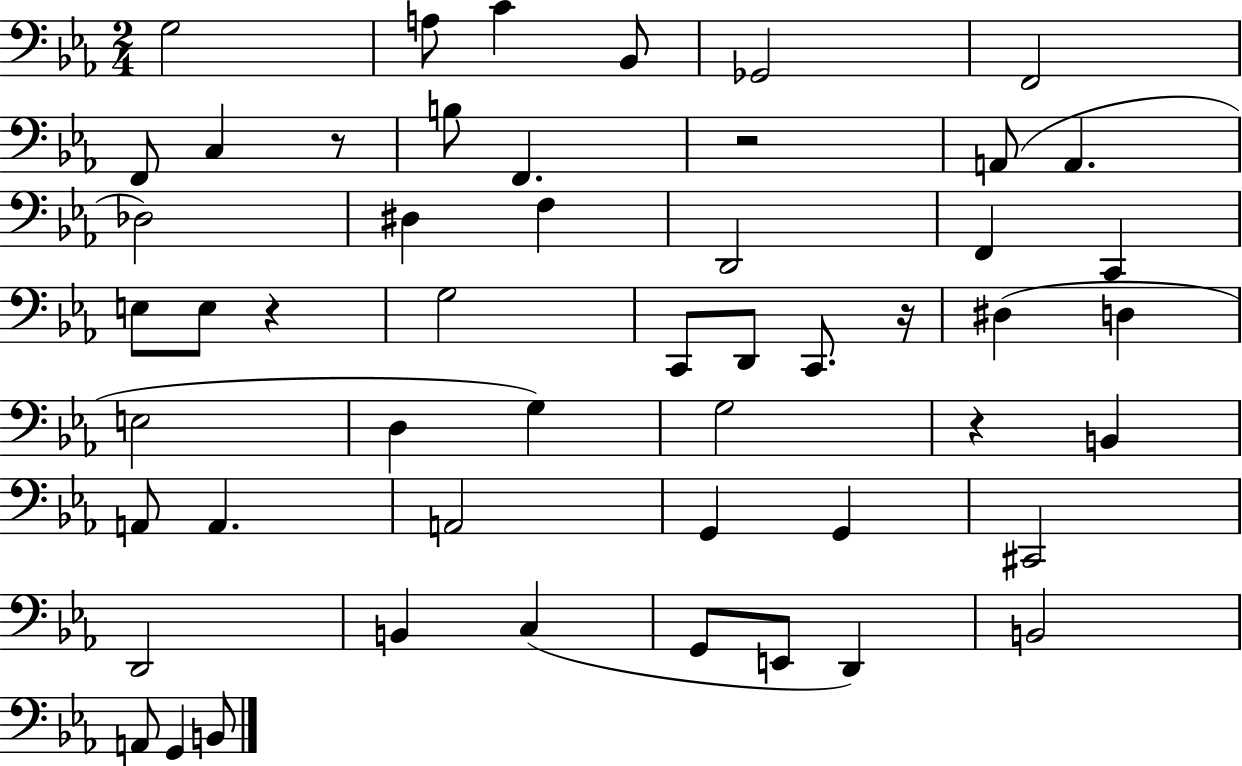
G3/h A3/e C4/q Bb2/e Gb2/h F2/h F2/e C3/q R/e B3/e F2/q. R/h A2/e A2/q. Db3/h D#3/q F3/q D2/h F2/q C2/q E3/e E3/e R/q G3/h C2/e D2/e C2/e. R/s D#3/q D3/q E3/h D3/q G3/q G3/h R/q B2/q A2/e A2/q. A2/h G2/q G2/q C#2/h D2/h B2/q C3/q G2/e E2/e D2/q B2/h A2/e G2/q B2/e